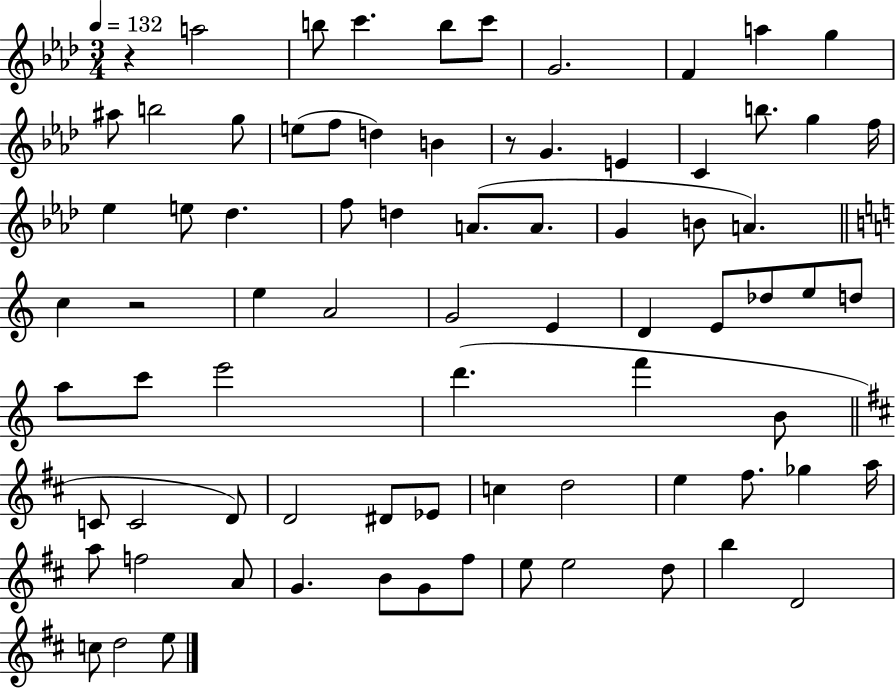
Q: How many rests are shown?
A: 3